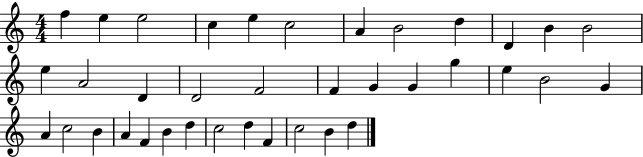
{
  \clef treble
  \numericTimeSignature
  \time 4/4
  \key c \major
  f''4 e''4 e''2 | c''4 e''4 c''2 | a'4 b'2 d''4 | d'4 b'4 b'2 | \break e''4 a'2 d'4 | d'2 f'2 | f'4 g'4 g'4 g''4 | e''4 b'2 g'4 | \break a'4 c''2 b'4 | a'4 f'4 b'4 d''4 | c''2 d''4 f'4 | c''2 b'4 d''4 | \break \bar "|."
}